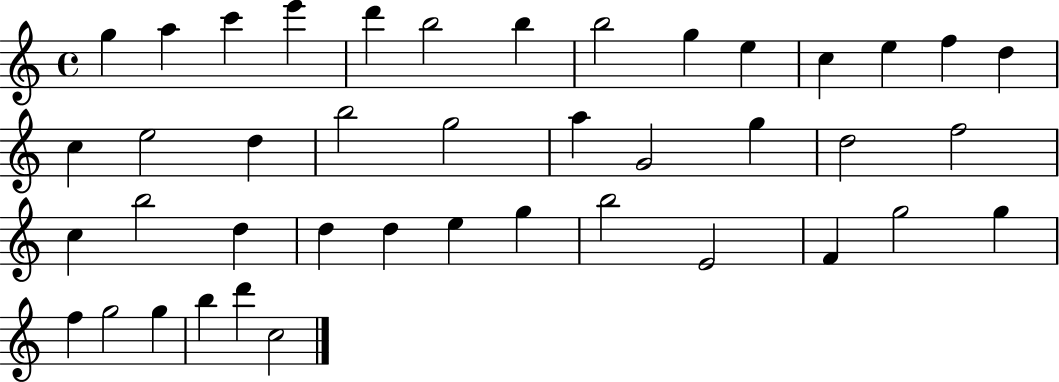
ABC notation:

X:1
T:
M:C
L:1/8
K:C
g2 a2 c'2 e'2 | d'2 b4 b2 | b4 g2 e2 | c2 e2 f2 d2 |
c2 e4 d2 | b4 g4 | a2 G4 g2 | d4 f4 |
c2 b4 d2 | d2 d2 e2 g2 | b4 E4 | F2 g4 g2 |
f2 g4 g2 | b2 d'2 c4 |]